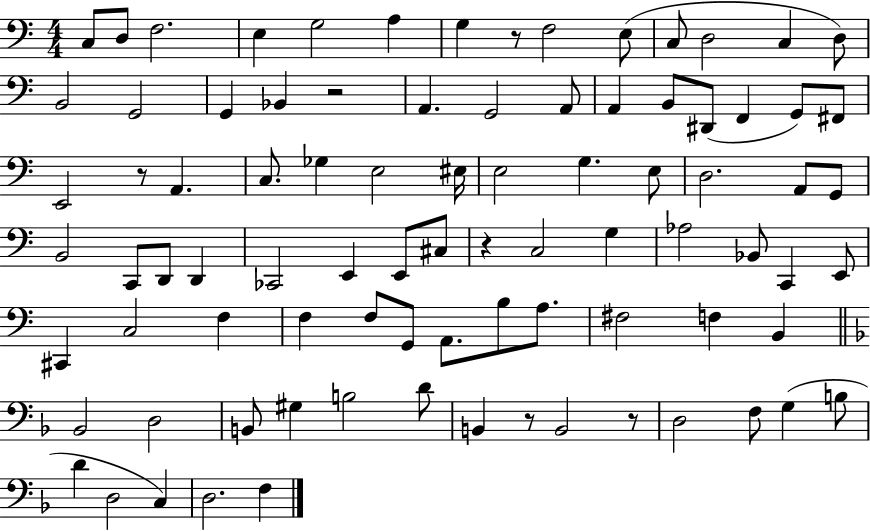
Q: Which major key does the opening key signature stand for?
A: C major